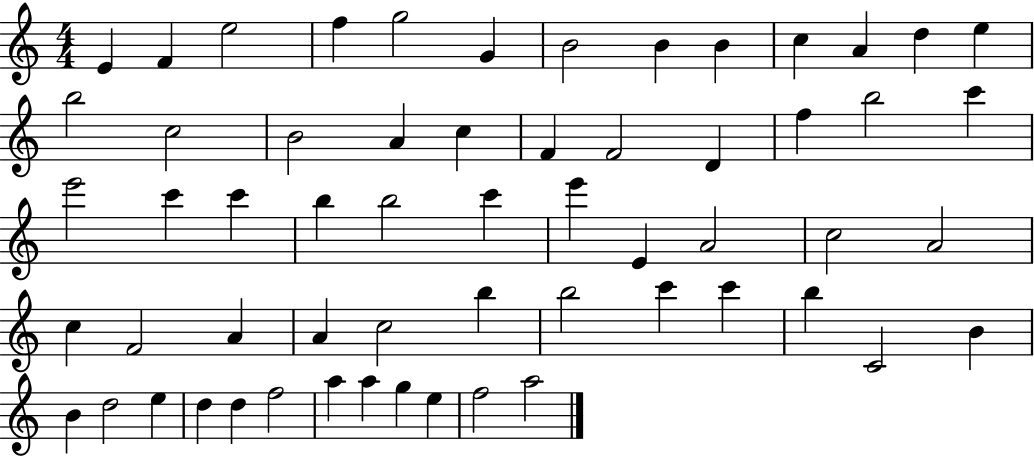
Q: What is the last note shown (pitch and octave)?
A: A5